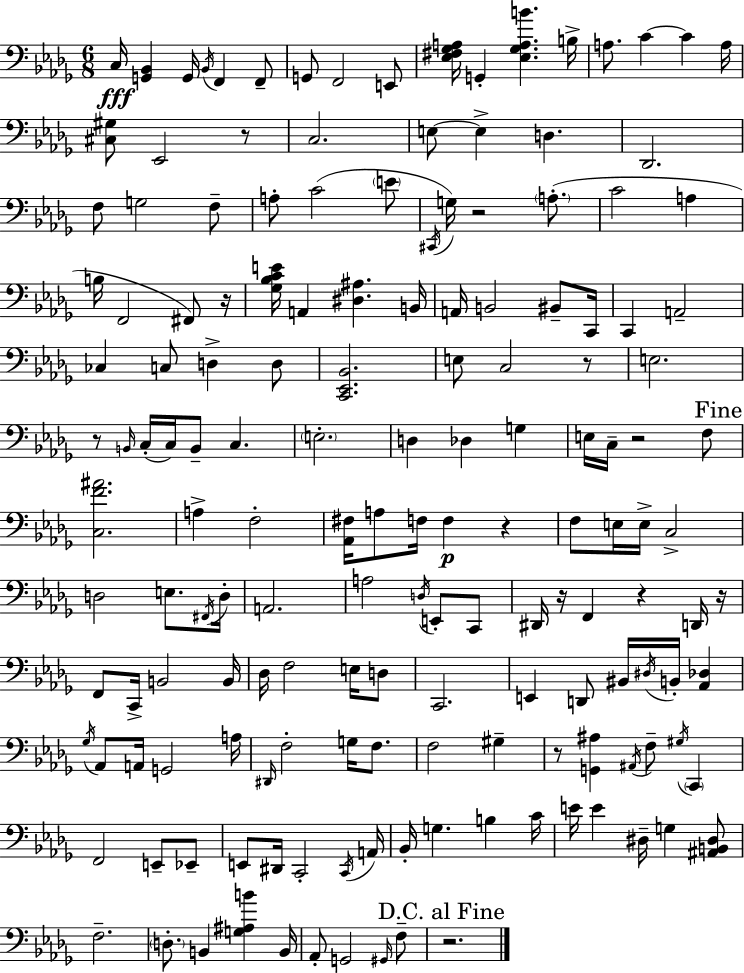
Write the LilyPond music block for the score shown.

{
  \clef bass
  \numericTimeSignature
  \time 6/8
  \key bes \minor
  c16\fff <g, bes,>4 g,16 \acciaccatura { bes,16 } f,4 f,8-- | g,8 f,2 e,8 | <ees fis ges a>16 g,4-. <ees ges a b'>4. b16-> | a8. c'4~ c'4 a16 | \break <cis gis>8 ees,2 r8 | c2. | e8~ e4-> d4. | des,2. | \break f8 g2 f8-- | a8-. c'2( \parenthesize e'8 | \acciaccatura { cis,16 }) g16 r2 \parenthesize a8.-.( | c'2 a4 | \break b16 f,2 fis,8) r16 | <ges bes c' e'>16 a,4 <dis ais>4. b,16 | a,16 b,2 bis,8-- c,16 | c,4 a,2-- | \break ces4 c8 d4-> d8 | <c, ees, bes,>2. | e8 c2 r8 | e2. | \break r8 \grace { b,16 }( c16-. c16) b,8-- c4. | \parenthesize e2.-. | d4 des4 g4 | e16 c16-- r2 f8 | \break \once \override Score.RehearsalMark.break-visibility = #begin-of-line-invisible \once \override Score.RehearsalMark.self-alignment-X = #RIGHT \mark "Fine" <c f' ais'>2. | a4-> f2-. | <aes, fis>16 a8 f16 f4\p r4 | f8 e16 e16-> c2-> | \break d2 e8. \acciaccatura { fis,16 } d16-. | a,2. | a2 \acciaccatura { d16 } e,8-. c,8 | dis,16 r16 f,4 r4 d,16 r16 | \break f,8 c,16-> b,2 b,16 | des16 f2 e16 d8 | c,2. | e,4 d,8 bis,16 \acciaccatura { dis16 } b,16-. <aes, des>4 | \break \acciaccatura { ges16 } aes,8 a,16 g,2 a16 | \grace { dis,16 } f2-. g16 f8. | f2 gis4-- | r8 <g, ais>4 \acciaccatura { ais,16 } f8-- \acciaccatura { gis16 } \parenthesize c,4 | \break f,2 e,8-- ees,8-- | e,8 dis,16 c,2-. \acciaccatura { c,16 } a,16 | bes,16-. g4. b4 c'16 | e'16 e'4 dis16-- g4 <ais, b, dis>8 | \break f2.-- | \parenthesize d8.-. b,4 <g ais b'>4 b,16 | aes,8-. g,2 \grace { gis,16 } f8-- | r2. | \break \once \override Score.RehearsalMark.break-visibility = #begin-of-line-invisible \once \override Score.RehearsalMark.self-alignment-X = #RIGHT \mark "D.C. al Fine" \bar "|."
}